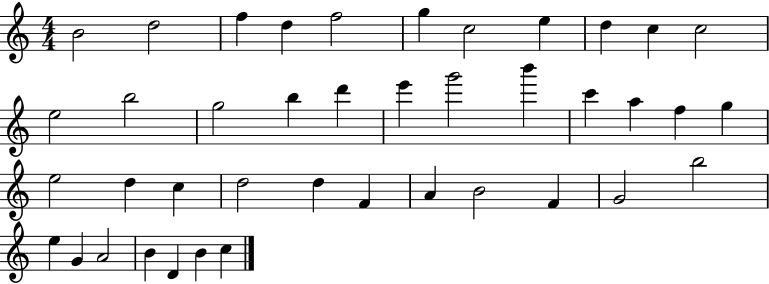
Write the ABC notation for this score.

X:1
T:
M:4/4
L:1/8
K:C
B4 d4 | f2 d2 f4 | g2 c4 e2 | d2 c2 c4 |
e4 b4 | g4 b2 d'2 | e'2 g'4 b'2 | c'2 a2 f2 g2 |
e4 d2 c2 | d4 d2 F2 | A2 B4 F2 | G4 b4 |
e2 G2 A4 | B2 D2 B2 c2 |]